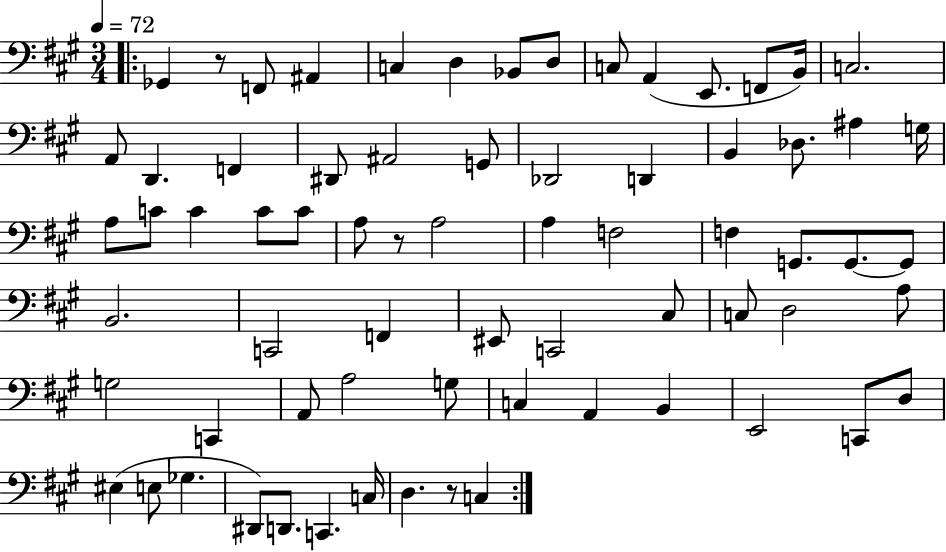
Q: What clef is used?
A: bass